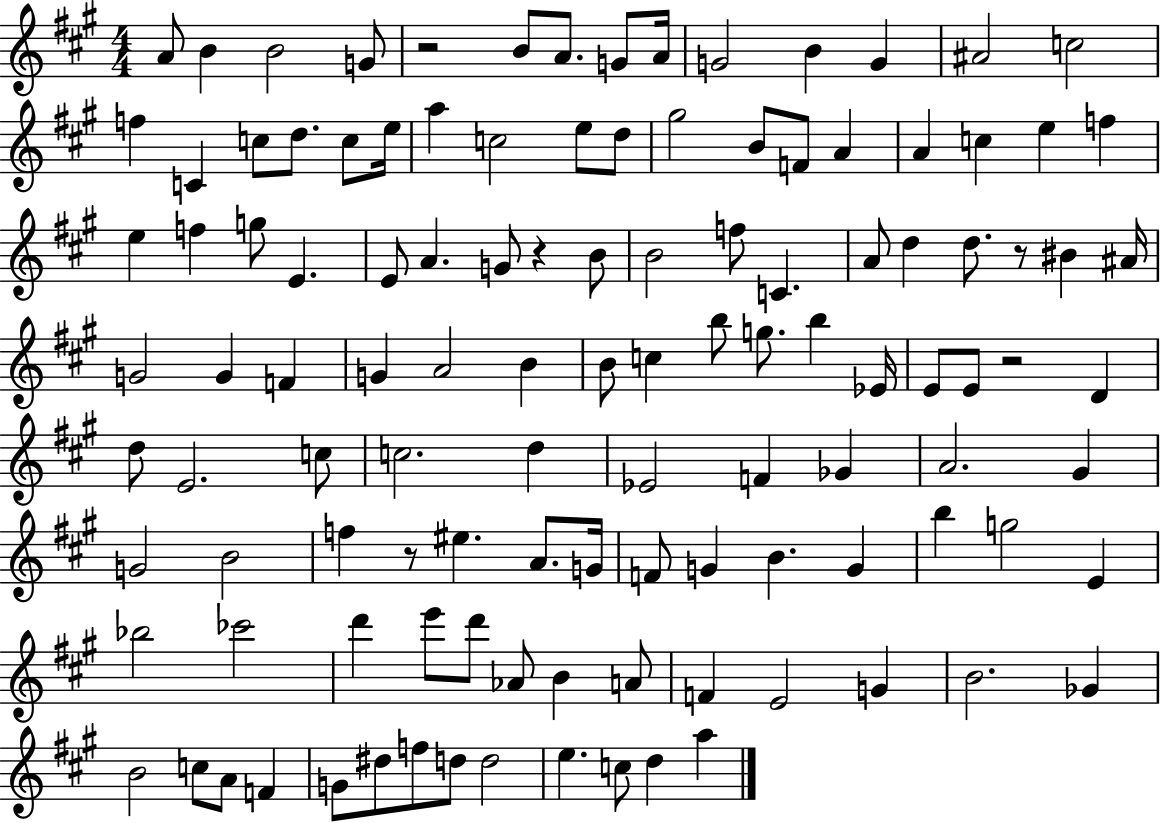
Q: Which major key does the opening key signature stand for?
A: A major